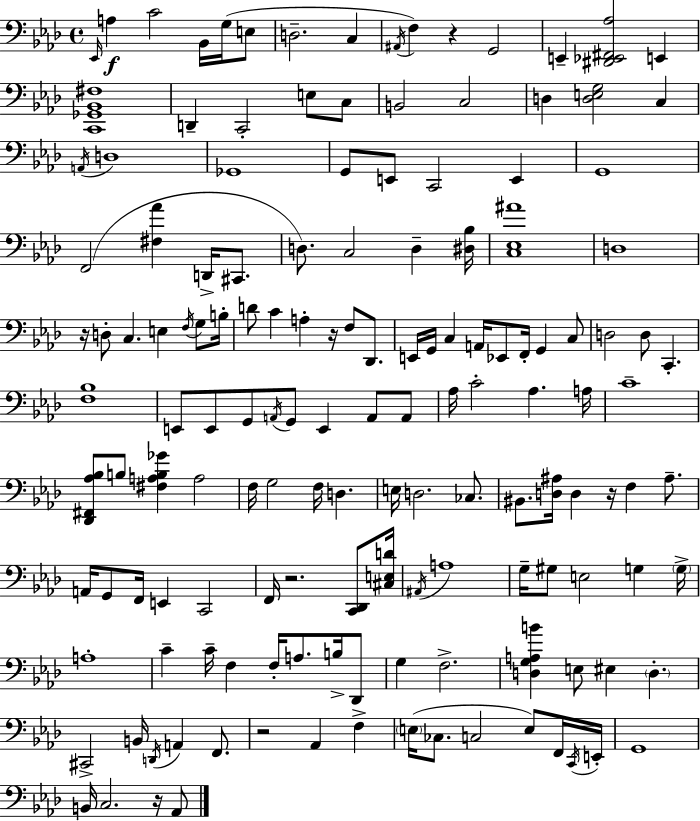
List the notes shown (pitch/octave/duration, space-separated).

{Eb2/s} A3/q C4/h Bb2/s G3/s E3/e D3/h. C3/q {A#2/s} F3/q R/q G2/h E2/q [D#2,Eb2,F#2,Ab3]/h E2/q [C2,Gb2,Bb2,F#3]/w D2/q C2/h E3/e C3/e B2/h C3/h D3/q [D3,E3,G3]/h C3/q {A2/s} D3/w Gb2/w G2/e E2/e C2/h E2/q G2/w F2/h [F#3,Ab4]/q D2/s C#2/e. D3/e. C3/h D3/q [D#3,Bb3]/s [C3,Eb3,A#4]/w D3/w R/s D3/e C3/q. E3/q {F3/s} G3/e B3/s D4/e C4/q A3/q R/s F3/e Db2/e. E2/s G2/s C3/q A2/s Eb2/e F2/s G2/q C3/e D3/h D3/e C2/q. [F3,Bb3]/w E2/e E2/e G2/e {A2/s} G2/e E2/q A2/e A2/e Ab3/s C4/h Ab3/q. A3/s C4/w [Db2,F#2,Ab3,Bb3]/e B3/e [F#3,A3,B3,Gb4]/q A3/h F3/s G3/h F3/s D3/q. E3/s D3/h. Cb3/e. B#2/e. [D3,A#3]/s D3/q R/s F3/q A#3/e. A2/s G2/e F2/s E2/q C2/h F2/s R/h. [C2,Db2]/e [C#3,E3,D4]/s {A#2/s} A3/w G3/s G#3/e E3/h G3/q G3/s A3/w C4/q C4/s F3/q F3/s A3/e. B3/s Db2/e G3/q F3/h. [D3,G3,A3,B4]/q E3/e E#3/q D3/q. C#2/h B2/s {D2/s} A2/q F2/e. R/h Ab2/q F3/q E3/s Cb3/e. C3/h E3/e F2/s {C2/s} E2/s G2/w B2/s C3/h. R/s Ab2/e